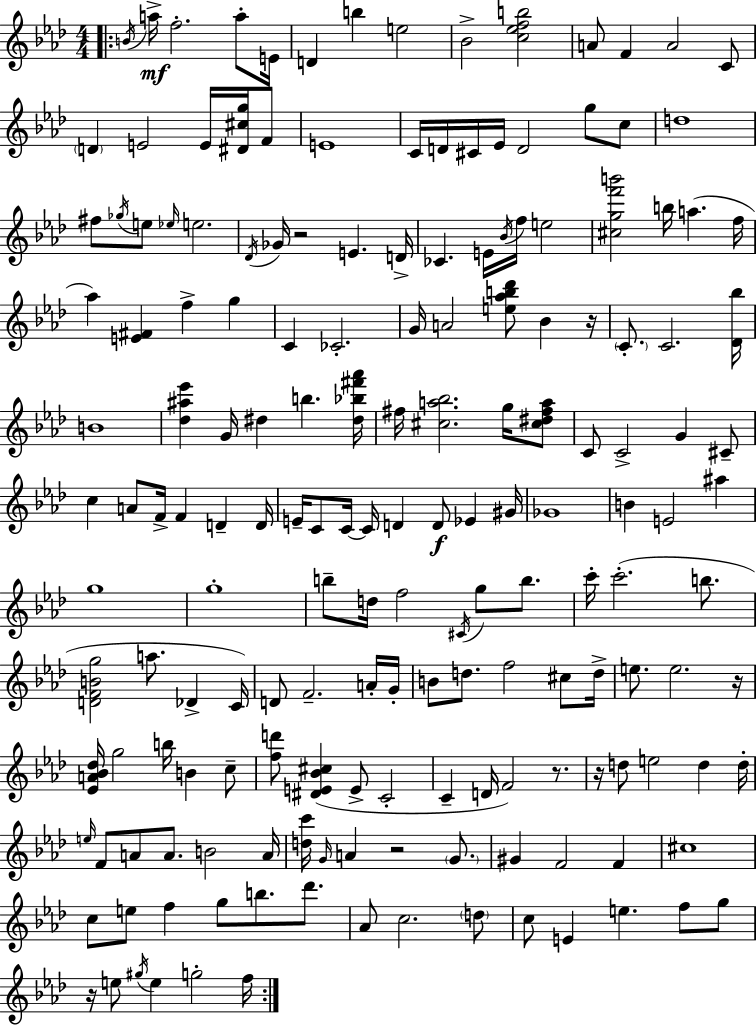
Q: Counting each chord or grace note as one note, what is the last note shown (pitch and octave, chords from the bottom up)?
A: F5